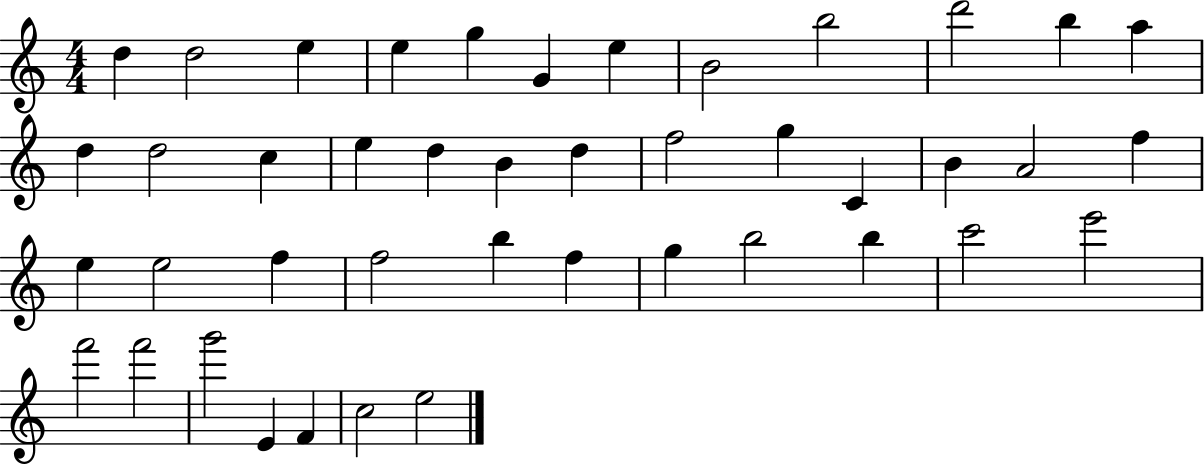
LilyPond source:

{
  \clef treble
  \numericTimeSignature
  \time 4/4
  \key c \major
  d''4 d''2 e''4 | e''4 g''4 g'4 e''4 | b'2 b''2 | d'''2 b''4 a''4 | \break d''4 d''2 c''4 | e''4 d''4 b'4 d''4 | f''2 g''4 c'4 | b'4 a'2 f''4 | \break e''4 e''2 f''4 | f''2 b''4 f''4 | g''4 b''2 b''4 | c'''2 e'''2 | \break f'''2 f'''2 | g'''2 e'4 f'4 | c''2 e''2 | \bar "|."
}